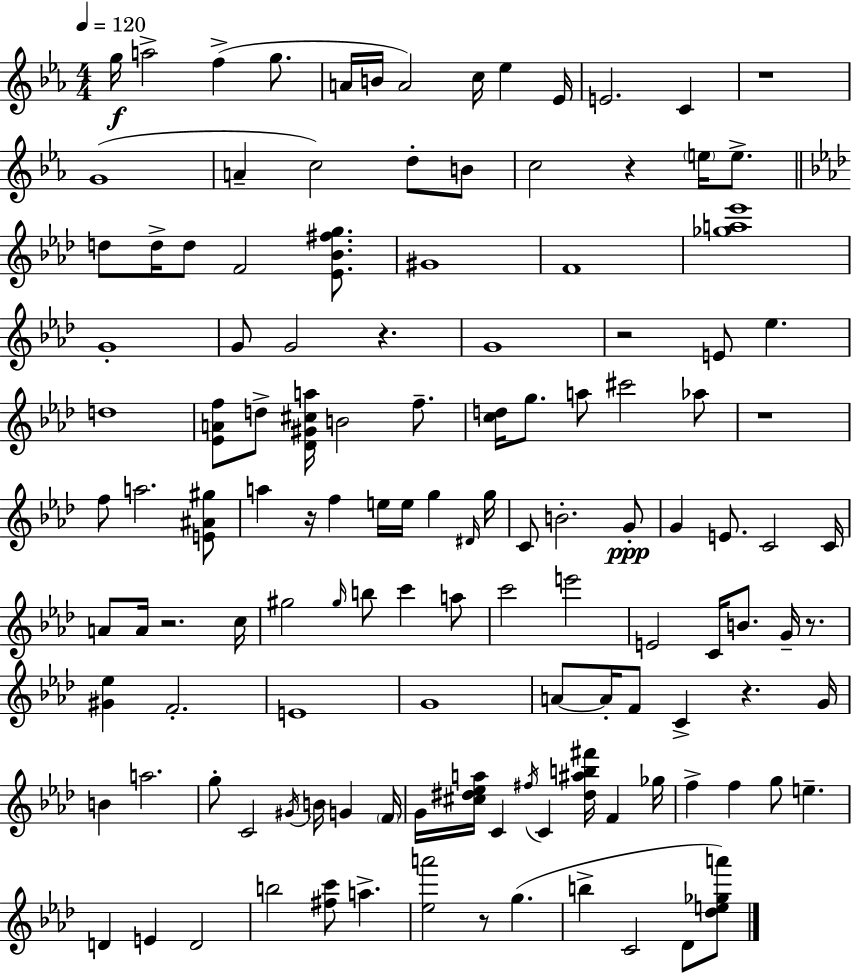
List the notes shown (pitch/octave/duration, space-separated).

G5/s A5/h F5/q G5/e. A4/s B4/s A4/h C5/s Eb5/q Eb4/s E4/h. C4/q R/w G4/w A4/q C5/h D5/e B4/e C5/h R/q E5/s E5/e. D5/e D5/s D5/e F4/h [Eb4,Bb4,F#5,G5]/e. G#4/w F4/w [Gb5,A5,Eb6]/w G4/w G4/e G4/h R/q. G4/w R/h E4/e Eb5/q. D5/w [Eb4,A4,F5]/e D5/e [Db4,G#4,C#5,A5]/s B4/h F5/e. [C5,D5]/s G5/e. A5/e C#6/h Ab5/e R/w F5/e A5/h. [E4,A#4,G#5]/e A5/q R/s F5/q E5/s E5/s G5/q {D#4/s} G5/s C4/e B4/h. G4/e G4/q E4/e. C4/h C4/s A4/e A4/s R/h. C5/s G#5/h {G#5/s} B5/e C6/q A5/e C6/h E6/h E4/h C4/s B4/e. G4/s R/e. [G#4,Eb5]/q F4/h. E4/w G4/w A4/e A4/s F4/e C4/q R/q. G4/s B4/q A5/h. G5/e C4/h {G#4/s} B4/s G4/q F4/s G4/s [C#5,D#5,Eb5,A5]/s C4/q {F#5/s} C4/q [D#5,A#5,B5,F#6]/s F4/q Gb5/s F5/q F5/q G5/e E5/q. D4/q E4/q D4/h B5/h [F#5,C6]/e A5/q. [Eb5,A6]/h R/e G5/q. B5/q C4/h Db4/e [Db5,E5,Gb5,A6]/e